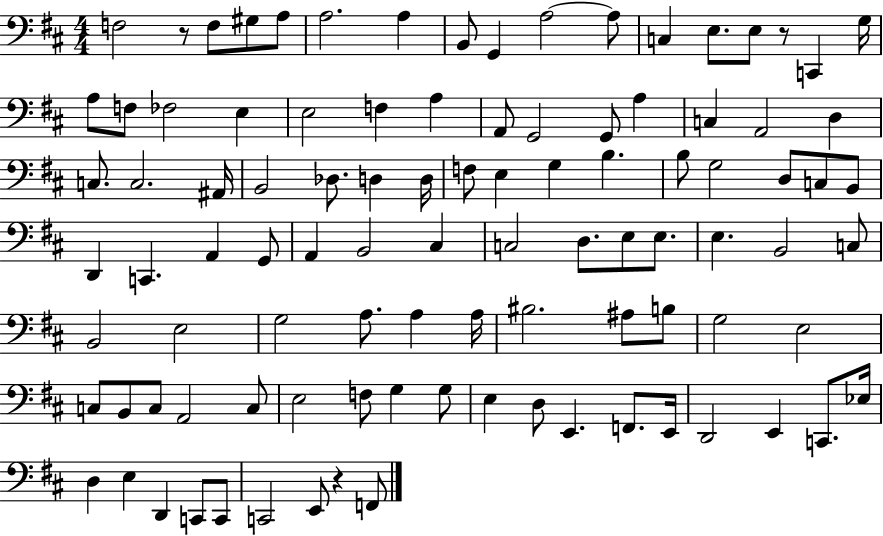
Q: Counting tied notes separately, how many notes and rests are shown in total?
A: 99